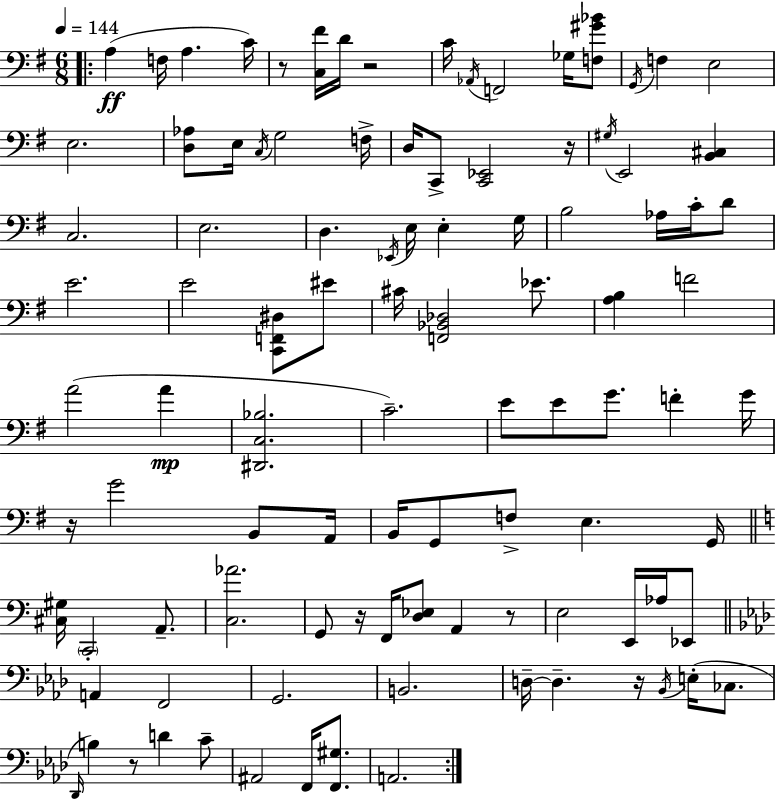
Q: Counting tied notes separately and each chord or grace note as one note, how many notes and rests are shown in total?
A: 100